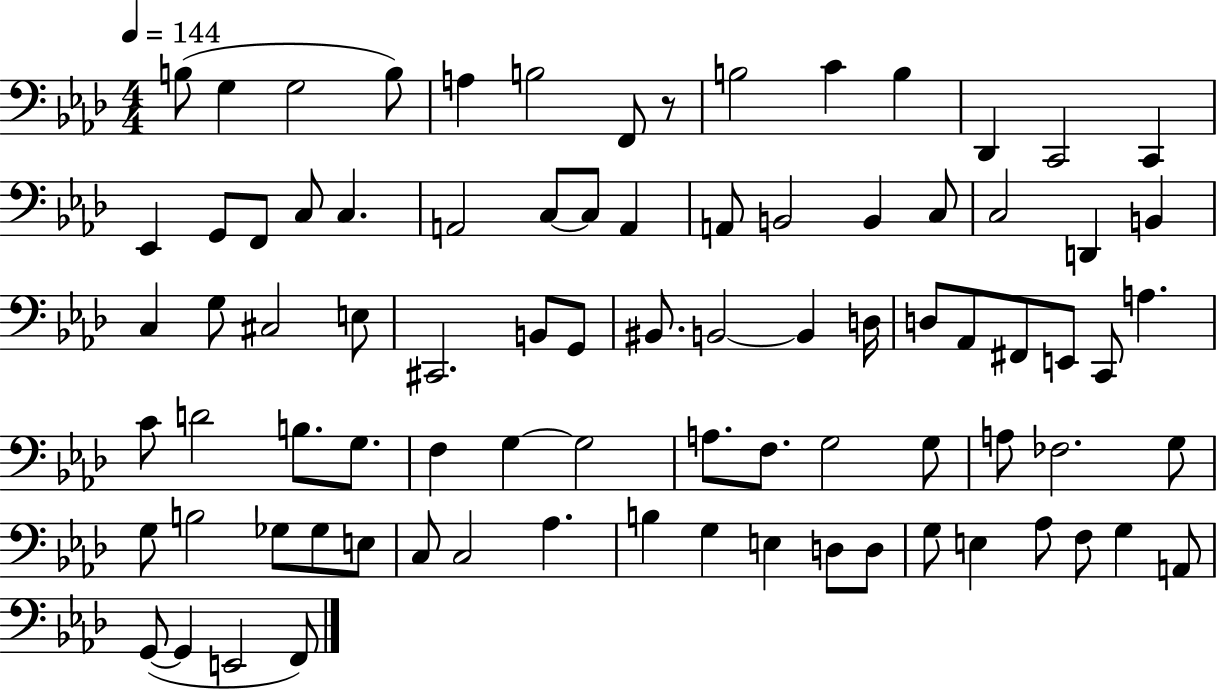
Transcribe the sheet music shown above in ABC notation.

X:1
T:
M:4/4
L:1/8
Q:1/4=144
K:Ab clef=bass
(=B, G,2 G,4 =B,) | =A,2 =B,4 F,, z | =B,4 C2 =B,2 | D,,2 C,,4 C,,2 |
E,,2 G,, F,, C, C,3 | =A,,4 C,- C, =A,,2 | =A,, =B,,4 =B,,2 C, | C,4 =D,,2 =B,,2 |
C,2 G, ^C,4 =E, | ^C,,6 =B,, G,, | ^B,,3/2 =B,,4- =B,,2 =D,/2 | =D, A,, ^F,, =E,, C,, =A,3 |
C =D4 =B,3/2 G,3/2 | F,2 G,2- G,4 | =A,3/2 F,3/2 G,4 G, | =A, _F,6 G, |
G, =B,4 _G, _G, =E, | C, C,4 A,3 | =B,2 G,2 =E,2 =D, =D, | G, =E,2 A, F, G,2 =A,, |
(G,,- G,,2 =E,,4 F,,) |]